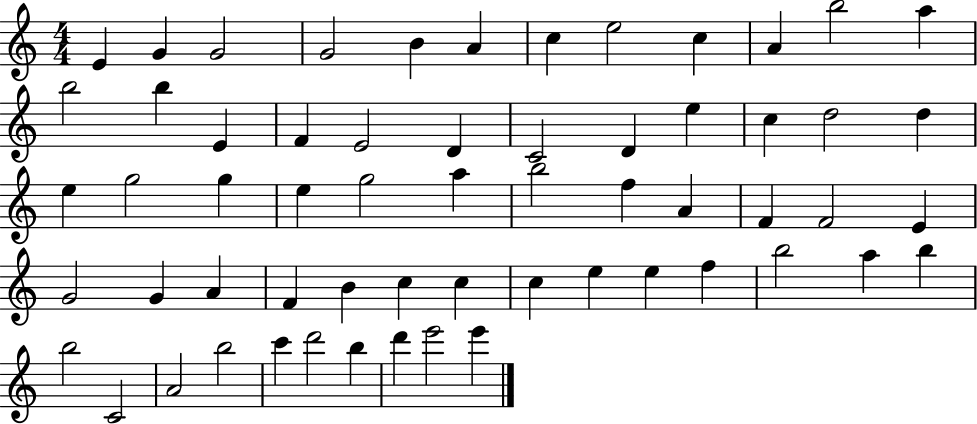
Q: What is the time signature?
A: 4/4